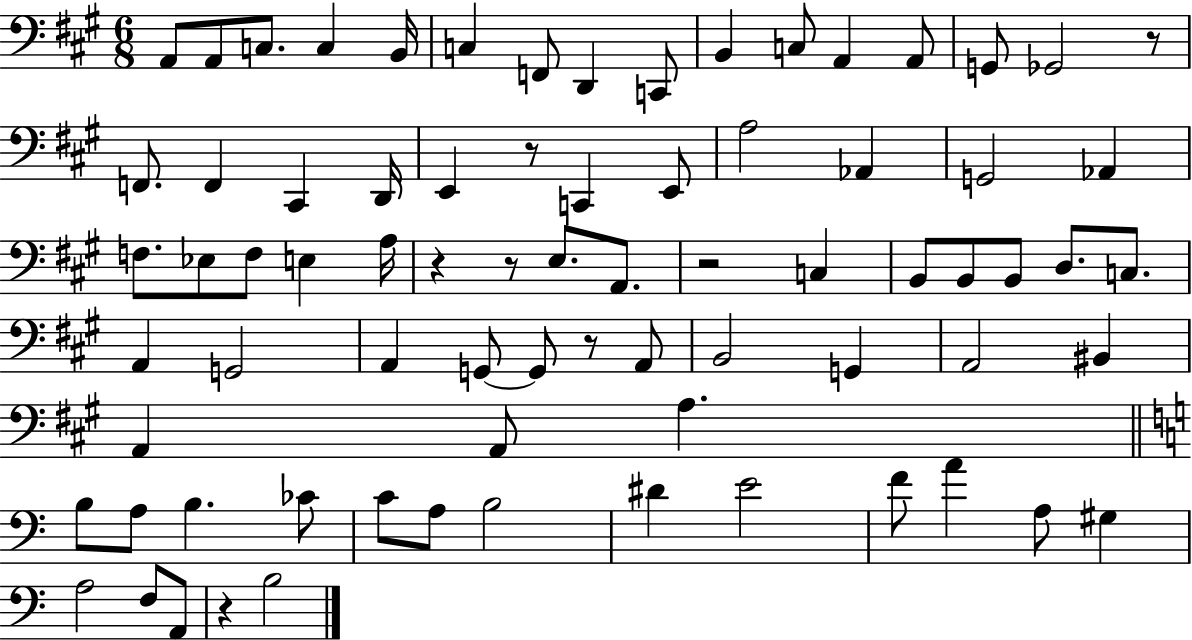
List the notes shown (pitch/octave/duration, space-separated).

A2/e A2/e C3/e. C3/q B2/s C3/q F2/e D2/q C2/e B2/q C3/e A2/q A2/e G2/e Gb2/h R/e F2/e. F2/q C#2/q D2/s E2/q R/e C2/q E2/e A3/h Ab2/q G2/h Ab2/q F3/e. Eb3/e F3/e E3/q A3/s R/q R/e E3/e. A2/e. R/h C3/q B2/e B2/e B2/e D3/e. C3/e. A2/q G2/h A2/q G2/e G2/e R/e A2/e B2/h G2/q A2/h B#2/q A2/q A2/e A3/q. B3/e A3/e B3/q. Cb4/e C4/e A3/e B3/h D#4/q E4/h F4/e A4/q A3/e G#3/q A3/h F3/e A2/e R/q B3/h